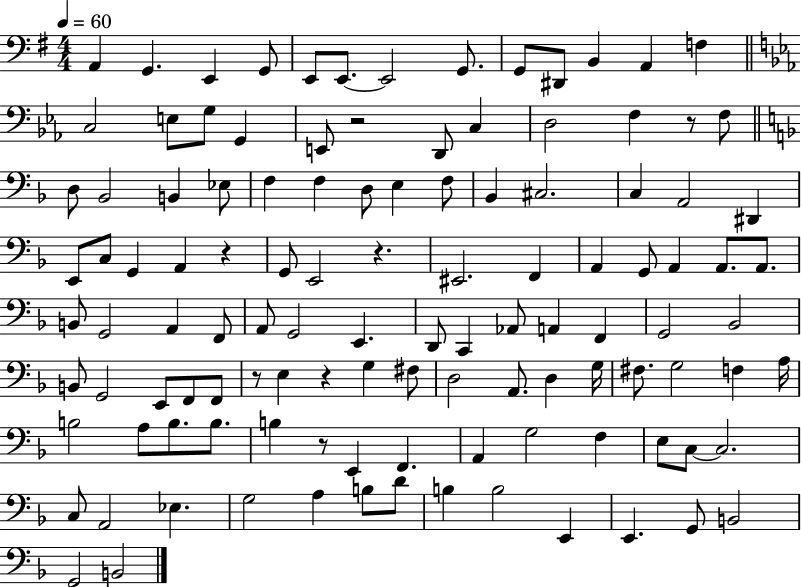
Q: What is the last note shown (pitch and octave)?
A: B2